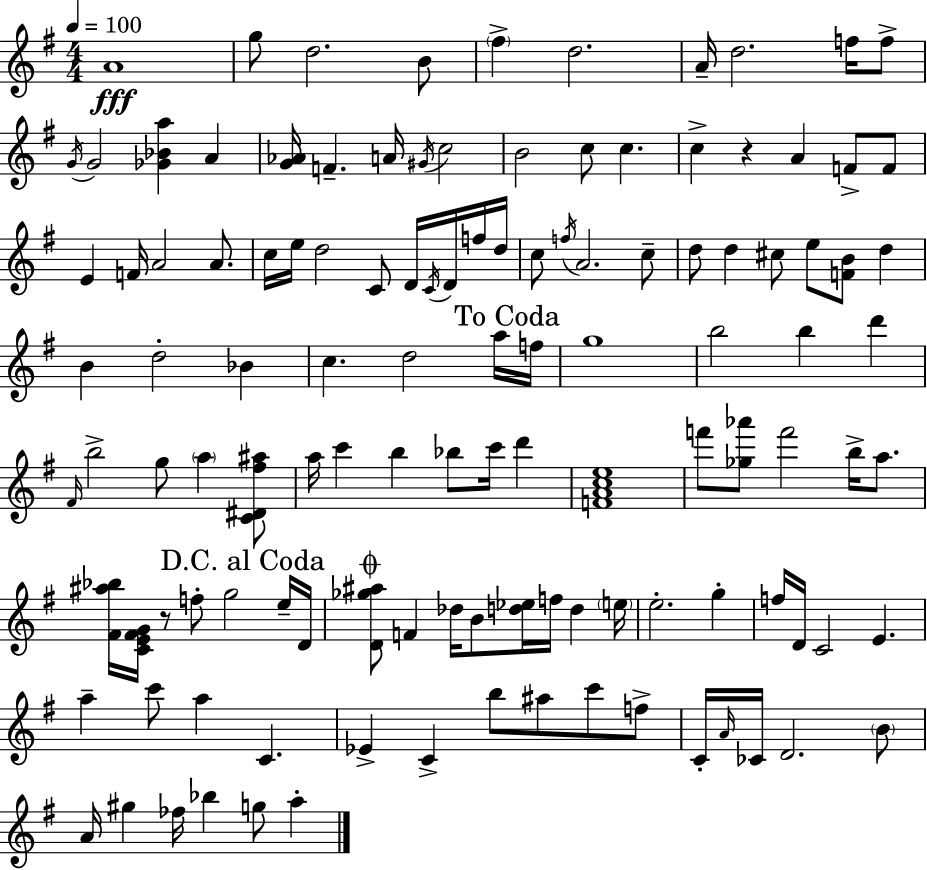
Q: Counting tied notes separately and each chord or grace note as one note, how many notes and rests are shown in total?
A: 120